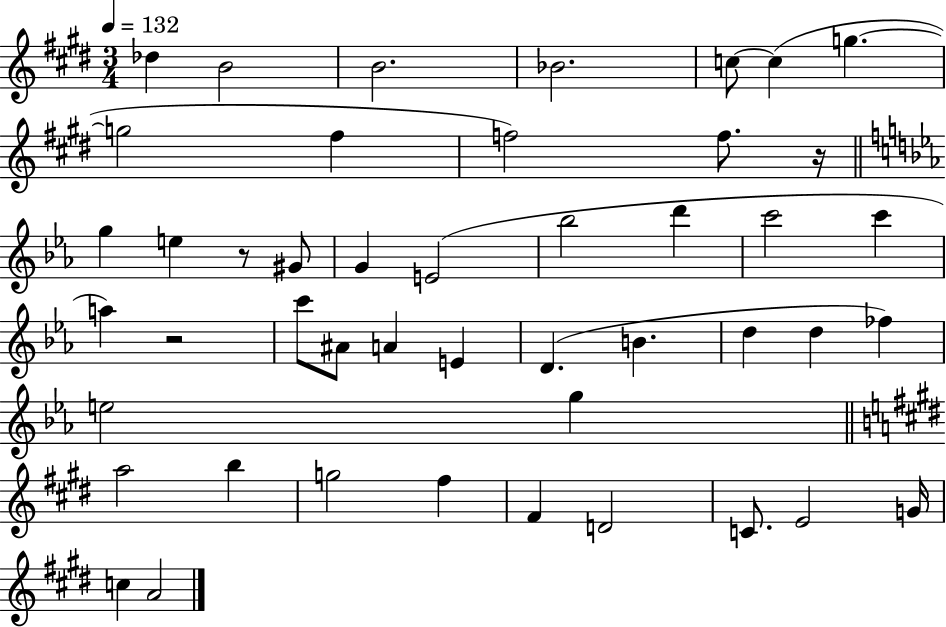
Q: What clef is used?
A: treble